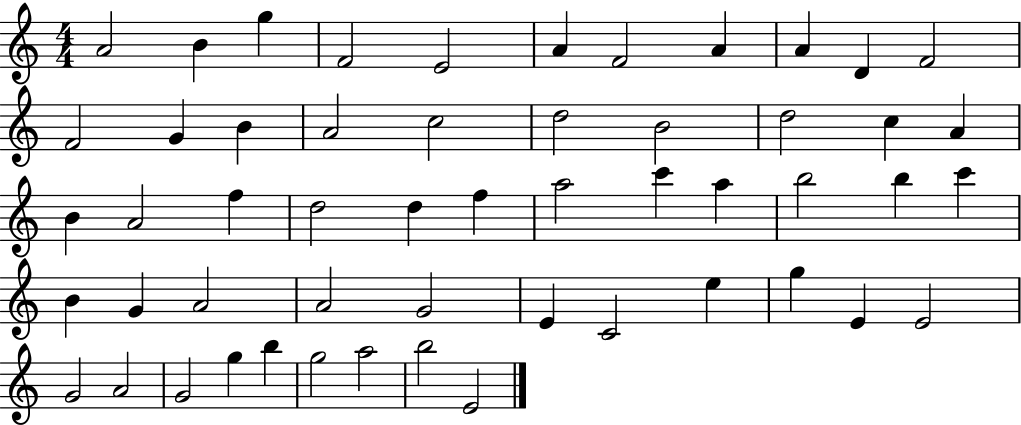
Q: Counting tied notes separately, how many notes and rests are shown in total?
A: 53